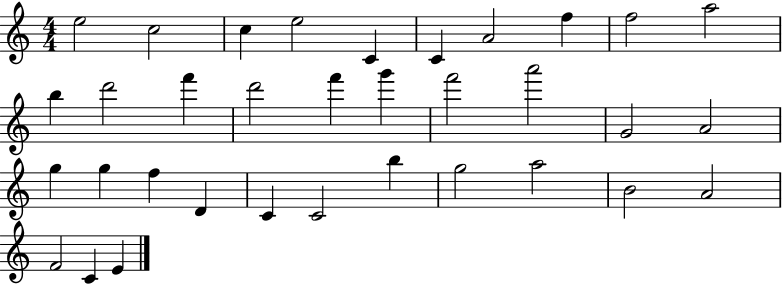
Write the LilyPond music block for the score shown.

{
  \clef treble
  \numericTimeSignature
  \time 4/4
  \key c \major
  e''2 c''2 | c''4 e''2 c'4 | c'4 a'2 f''4 | f''2 a''2 | \break b''4 d'''2 f'''4 | d'''2 f'''4 g'''4 | f'''2 a'''2 | g'2 a'2 | \break g''4 g''4 f''4 d'4 | c'4 c'2 b''4 | g''2 a''2 | b'2 a'2 | \break f'2 c'4 e'4 | \bar "|."
}